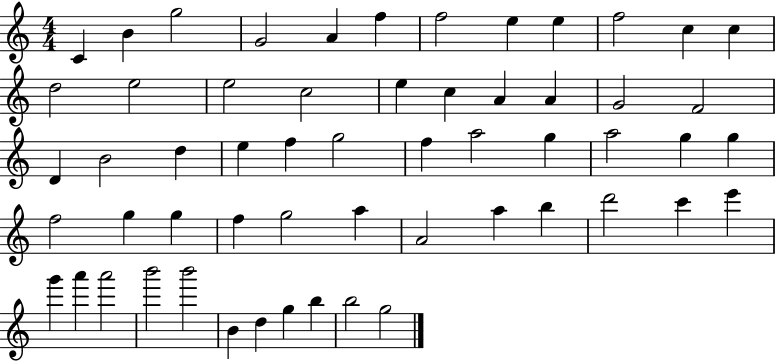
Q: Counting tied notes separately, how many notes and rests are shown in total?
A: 57